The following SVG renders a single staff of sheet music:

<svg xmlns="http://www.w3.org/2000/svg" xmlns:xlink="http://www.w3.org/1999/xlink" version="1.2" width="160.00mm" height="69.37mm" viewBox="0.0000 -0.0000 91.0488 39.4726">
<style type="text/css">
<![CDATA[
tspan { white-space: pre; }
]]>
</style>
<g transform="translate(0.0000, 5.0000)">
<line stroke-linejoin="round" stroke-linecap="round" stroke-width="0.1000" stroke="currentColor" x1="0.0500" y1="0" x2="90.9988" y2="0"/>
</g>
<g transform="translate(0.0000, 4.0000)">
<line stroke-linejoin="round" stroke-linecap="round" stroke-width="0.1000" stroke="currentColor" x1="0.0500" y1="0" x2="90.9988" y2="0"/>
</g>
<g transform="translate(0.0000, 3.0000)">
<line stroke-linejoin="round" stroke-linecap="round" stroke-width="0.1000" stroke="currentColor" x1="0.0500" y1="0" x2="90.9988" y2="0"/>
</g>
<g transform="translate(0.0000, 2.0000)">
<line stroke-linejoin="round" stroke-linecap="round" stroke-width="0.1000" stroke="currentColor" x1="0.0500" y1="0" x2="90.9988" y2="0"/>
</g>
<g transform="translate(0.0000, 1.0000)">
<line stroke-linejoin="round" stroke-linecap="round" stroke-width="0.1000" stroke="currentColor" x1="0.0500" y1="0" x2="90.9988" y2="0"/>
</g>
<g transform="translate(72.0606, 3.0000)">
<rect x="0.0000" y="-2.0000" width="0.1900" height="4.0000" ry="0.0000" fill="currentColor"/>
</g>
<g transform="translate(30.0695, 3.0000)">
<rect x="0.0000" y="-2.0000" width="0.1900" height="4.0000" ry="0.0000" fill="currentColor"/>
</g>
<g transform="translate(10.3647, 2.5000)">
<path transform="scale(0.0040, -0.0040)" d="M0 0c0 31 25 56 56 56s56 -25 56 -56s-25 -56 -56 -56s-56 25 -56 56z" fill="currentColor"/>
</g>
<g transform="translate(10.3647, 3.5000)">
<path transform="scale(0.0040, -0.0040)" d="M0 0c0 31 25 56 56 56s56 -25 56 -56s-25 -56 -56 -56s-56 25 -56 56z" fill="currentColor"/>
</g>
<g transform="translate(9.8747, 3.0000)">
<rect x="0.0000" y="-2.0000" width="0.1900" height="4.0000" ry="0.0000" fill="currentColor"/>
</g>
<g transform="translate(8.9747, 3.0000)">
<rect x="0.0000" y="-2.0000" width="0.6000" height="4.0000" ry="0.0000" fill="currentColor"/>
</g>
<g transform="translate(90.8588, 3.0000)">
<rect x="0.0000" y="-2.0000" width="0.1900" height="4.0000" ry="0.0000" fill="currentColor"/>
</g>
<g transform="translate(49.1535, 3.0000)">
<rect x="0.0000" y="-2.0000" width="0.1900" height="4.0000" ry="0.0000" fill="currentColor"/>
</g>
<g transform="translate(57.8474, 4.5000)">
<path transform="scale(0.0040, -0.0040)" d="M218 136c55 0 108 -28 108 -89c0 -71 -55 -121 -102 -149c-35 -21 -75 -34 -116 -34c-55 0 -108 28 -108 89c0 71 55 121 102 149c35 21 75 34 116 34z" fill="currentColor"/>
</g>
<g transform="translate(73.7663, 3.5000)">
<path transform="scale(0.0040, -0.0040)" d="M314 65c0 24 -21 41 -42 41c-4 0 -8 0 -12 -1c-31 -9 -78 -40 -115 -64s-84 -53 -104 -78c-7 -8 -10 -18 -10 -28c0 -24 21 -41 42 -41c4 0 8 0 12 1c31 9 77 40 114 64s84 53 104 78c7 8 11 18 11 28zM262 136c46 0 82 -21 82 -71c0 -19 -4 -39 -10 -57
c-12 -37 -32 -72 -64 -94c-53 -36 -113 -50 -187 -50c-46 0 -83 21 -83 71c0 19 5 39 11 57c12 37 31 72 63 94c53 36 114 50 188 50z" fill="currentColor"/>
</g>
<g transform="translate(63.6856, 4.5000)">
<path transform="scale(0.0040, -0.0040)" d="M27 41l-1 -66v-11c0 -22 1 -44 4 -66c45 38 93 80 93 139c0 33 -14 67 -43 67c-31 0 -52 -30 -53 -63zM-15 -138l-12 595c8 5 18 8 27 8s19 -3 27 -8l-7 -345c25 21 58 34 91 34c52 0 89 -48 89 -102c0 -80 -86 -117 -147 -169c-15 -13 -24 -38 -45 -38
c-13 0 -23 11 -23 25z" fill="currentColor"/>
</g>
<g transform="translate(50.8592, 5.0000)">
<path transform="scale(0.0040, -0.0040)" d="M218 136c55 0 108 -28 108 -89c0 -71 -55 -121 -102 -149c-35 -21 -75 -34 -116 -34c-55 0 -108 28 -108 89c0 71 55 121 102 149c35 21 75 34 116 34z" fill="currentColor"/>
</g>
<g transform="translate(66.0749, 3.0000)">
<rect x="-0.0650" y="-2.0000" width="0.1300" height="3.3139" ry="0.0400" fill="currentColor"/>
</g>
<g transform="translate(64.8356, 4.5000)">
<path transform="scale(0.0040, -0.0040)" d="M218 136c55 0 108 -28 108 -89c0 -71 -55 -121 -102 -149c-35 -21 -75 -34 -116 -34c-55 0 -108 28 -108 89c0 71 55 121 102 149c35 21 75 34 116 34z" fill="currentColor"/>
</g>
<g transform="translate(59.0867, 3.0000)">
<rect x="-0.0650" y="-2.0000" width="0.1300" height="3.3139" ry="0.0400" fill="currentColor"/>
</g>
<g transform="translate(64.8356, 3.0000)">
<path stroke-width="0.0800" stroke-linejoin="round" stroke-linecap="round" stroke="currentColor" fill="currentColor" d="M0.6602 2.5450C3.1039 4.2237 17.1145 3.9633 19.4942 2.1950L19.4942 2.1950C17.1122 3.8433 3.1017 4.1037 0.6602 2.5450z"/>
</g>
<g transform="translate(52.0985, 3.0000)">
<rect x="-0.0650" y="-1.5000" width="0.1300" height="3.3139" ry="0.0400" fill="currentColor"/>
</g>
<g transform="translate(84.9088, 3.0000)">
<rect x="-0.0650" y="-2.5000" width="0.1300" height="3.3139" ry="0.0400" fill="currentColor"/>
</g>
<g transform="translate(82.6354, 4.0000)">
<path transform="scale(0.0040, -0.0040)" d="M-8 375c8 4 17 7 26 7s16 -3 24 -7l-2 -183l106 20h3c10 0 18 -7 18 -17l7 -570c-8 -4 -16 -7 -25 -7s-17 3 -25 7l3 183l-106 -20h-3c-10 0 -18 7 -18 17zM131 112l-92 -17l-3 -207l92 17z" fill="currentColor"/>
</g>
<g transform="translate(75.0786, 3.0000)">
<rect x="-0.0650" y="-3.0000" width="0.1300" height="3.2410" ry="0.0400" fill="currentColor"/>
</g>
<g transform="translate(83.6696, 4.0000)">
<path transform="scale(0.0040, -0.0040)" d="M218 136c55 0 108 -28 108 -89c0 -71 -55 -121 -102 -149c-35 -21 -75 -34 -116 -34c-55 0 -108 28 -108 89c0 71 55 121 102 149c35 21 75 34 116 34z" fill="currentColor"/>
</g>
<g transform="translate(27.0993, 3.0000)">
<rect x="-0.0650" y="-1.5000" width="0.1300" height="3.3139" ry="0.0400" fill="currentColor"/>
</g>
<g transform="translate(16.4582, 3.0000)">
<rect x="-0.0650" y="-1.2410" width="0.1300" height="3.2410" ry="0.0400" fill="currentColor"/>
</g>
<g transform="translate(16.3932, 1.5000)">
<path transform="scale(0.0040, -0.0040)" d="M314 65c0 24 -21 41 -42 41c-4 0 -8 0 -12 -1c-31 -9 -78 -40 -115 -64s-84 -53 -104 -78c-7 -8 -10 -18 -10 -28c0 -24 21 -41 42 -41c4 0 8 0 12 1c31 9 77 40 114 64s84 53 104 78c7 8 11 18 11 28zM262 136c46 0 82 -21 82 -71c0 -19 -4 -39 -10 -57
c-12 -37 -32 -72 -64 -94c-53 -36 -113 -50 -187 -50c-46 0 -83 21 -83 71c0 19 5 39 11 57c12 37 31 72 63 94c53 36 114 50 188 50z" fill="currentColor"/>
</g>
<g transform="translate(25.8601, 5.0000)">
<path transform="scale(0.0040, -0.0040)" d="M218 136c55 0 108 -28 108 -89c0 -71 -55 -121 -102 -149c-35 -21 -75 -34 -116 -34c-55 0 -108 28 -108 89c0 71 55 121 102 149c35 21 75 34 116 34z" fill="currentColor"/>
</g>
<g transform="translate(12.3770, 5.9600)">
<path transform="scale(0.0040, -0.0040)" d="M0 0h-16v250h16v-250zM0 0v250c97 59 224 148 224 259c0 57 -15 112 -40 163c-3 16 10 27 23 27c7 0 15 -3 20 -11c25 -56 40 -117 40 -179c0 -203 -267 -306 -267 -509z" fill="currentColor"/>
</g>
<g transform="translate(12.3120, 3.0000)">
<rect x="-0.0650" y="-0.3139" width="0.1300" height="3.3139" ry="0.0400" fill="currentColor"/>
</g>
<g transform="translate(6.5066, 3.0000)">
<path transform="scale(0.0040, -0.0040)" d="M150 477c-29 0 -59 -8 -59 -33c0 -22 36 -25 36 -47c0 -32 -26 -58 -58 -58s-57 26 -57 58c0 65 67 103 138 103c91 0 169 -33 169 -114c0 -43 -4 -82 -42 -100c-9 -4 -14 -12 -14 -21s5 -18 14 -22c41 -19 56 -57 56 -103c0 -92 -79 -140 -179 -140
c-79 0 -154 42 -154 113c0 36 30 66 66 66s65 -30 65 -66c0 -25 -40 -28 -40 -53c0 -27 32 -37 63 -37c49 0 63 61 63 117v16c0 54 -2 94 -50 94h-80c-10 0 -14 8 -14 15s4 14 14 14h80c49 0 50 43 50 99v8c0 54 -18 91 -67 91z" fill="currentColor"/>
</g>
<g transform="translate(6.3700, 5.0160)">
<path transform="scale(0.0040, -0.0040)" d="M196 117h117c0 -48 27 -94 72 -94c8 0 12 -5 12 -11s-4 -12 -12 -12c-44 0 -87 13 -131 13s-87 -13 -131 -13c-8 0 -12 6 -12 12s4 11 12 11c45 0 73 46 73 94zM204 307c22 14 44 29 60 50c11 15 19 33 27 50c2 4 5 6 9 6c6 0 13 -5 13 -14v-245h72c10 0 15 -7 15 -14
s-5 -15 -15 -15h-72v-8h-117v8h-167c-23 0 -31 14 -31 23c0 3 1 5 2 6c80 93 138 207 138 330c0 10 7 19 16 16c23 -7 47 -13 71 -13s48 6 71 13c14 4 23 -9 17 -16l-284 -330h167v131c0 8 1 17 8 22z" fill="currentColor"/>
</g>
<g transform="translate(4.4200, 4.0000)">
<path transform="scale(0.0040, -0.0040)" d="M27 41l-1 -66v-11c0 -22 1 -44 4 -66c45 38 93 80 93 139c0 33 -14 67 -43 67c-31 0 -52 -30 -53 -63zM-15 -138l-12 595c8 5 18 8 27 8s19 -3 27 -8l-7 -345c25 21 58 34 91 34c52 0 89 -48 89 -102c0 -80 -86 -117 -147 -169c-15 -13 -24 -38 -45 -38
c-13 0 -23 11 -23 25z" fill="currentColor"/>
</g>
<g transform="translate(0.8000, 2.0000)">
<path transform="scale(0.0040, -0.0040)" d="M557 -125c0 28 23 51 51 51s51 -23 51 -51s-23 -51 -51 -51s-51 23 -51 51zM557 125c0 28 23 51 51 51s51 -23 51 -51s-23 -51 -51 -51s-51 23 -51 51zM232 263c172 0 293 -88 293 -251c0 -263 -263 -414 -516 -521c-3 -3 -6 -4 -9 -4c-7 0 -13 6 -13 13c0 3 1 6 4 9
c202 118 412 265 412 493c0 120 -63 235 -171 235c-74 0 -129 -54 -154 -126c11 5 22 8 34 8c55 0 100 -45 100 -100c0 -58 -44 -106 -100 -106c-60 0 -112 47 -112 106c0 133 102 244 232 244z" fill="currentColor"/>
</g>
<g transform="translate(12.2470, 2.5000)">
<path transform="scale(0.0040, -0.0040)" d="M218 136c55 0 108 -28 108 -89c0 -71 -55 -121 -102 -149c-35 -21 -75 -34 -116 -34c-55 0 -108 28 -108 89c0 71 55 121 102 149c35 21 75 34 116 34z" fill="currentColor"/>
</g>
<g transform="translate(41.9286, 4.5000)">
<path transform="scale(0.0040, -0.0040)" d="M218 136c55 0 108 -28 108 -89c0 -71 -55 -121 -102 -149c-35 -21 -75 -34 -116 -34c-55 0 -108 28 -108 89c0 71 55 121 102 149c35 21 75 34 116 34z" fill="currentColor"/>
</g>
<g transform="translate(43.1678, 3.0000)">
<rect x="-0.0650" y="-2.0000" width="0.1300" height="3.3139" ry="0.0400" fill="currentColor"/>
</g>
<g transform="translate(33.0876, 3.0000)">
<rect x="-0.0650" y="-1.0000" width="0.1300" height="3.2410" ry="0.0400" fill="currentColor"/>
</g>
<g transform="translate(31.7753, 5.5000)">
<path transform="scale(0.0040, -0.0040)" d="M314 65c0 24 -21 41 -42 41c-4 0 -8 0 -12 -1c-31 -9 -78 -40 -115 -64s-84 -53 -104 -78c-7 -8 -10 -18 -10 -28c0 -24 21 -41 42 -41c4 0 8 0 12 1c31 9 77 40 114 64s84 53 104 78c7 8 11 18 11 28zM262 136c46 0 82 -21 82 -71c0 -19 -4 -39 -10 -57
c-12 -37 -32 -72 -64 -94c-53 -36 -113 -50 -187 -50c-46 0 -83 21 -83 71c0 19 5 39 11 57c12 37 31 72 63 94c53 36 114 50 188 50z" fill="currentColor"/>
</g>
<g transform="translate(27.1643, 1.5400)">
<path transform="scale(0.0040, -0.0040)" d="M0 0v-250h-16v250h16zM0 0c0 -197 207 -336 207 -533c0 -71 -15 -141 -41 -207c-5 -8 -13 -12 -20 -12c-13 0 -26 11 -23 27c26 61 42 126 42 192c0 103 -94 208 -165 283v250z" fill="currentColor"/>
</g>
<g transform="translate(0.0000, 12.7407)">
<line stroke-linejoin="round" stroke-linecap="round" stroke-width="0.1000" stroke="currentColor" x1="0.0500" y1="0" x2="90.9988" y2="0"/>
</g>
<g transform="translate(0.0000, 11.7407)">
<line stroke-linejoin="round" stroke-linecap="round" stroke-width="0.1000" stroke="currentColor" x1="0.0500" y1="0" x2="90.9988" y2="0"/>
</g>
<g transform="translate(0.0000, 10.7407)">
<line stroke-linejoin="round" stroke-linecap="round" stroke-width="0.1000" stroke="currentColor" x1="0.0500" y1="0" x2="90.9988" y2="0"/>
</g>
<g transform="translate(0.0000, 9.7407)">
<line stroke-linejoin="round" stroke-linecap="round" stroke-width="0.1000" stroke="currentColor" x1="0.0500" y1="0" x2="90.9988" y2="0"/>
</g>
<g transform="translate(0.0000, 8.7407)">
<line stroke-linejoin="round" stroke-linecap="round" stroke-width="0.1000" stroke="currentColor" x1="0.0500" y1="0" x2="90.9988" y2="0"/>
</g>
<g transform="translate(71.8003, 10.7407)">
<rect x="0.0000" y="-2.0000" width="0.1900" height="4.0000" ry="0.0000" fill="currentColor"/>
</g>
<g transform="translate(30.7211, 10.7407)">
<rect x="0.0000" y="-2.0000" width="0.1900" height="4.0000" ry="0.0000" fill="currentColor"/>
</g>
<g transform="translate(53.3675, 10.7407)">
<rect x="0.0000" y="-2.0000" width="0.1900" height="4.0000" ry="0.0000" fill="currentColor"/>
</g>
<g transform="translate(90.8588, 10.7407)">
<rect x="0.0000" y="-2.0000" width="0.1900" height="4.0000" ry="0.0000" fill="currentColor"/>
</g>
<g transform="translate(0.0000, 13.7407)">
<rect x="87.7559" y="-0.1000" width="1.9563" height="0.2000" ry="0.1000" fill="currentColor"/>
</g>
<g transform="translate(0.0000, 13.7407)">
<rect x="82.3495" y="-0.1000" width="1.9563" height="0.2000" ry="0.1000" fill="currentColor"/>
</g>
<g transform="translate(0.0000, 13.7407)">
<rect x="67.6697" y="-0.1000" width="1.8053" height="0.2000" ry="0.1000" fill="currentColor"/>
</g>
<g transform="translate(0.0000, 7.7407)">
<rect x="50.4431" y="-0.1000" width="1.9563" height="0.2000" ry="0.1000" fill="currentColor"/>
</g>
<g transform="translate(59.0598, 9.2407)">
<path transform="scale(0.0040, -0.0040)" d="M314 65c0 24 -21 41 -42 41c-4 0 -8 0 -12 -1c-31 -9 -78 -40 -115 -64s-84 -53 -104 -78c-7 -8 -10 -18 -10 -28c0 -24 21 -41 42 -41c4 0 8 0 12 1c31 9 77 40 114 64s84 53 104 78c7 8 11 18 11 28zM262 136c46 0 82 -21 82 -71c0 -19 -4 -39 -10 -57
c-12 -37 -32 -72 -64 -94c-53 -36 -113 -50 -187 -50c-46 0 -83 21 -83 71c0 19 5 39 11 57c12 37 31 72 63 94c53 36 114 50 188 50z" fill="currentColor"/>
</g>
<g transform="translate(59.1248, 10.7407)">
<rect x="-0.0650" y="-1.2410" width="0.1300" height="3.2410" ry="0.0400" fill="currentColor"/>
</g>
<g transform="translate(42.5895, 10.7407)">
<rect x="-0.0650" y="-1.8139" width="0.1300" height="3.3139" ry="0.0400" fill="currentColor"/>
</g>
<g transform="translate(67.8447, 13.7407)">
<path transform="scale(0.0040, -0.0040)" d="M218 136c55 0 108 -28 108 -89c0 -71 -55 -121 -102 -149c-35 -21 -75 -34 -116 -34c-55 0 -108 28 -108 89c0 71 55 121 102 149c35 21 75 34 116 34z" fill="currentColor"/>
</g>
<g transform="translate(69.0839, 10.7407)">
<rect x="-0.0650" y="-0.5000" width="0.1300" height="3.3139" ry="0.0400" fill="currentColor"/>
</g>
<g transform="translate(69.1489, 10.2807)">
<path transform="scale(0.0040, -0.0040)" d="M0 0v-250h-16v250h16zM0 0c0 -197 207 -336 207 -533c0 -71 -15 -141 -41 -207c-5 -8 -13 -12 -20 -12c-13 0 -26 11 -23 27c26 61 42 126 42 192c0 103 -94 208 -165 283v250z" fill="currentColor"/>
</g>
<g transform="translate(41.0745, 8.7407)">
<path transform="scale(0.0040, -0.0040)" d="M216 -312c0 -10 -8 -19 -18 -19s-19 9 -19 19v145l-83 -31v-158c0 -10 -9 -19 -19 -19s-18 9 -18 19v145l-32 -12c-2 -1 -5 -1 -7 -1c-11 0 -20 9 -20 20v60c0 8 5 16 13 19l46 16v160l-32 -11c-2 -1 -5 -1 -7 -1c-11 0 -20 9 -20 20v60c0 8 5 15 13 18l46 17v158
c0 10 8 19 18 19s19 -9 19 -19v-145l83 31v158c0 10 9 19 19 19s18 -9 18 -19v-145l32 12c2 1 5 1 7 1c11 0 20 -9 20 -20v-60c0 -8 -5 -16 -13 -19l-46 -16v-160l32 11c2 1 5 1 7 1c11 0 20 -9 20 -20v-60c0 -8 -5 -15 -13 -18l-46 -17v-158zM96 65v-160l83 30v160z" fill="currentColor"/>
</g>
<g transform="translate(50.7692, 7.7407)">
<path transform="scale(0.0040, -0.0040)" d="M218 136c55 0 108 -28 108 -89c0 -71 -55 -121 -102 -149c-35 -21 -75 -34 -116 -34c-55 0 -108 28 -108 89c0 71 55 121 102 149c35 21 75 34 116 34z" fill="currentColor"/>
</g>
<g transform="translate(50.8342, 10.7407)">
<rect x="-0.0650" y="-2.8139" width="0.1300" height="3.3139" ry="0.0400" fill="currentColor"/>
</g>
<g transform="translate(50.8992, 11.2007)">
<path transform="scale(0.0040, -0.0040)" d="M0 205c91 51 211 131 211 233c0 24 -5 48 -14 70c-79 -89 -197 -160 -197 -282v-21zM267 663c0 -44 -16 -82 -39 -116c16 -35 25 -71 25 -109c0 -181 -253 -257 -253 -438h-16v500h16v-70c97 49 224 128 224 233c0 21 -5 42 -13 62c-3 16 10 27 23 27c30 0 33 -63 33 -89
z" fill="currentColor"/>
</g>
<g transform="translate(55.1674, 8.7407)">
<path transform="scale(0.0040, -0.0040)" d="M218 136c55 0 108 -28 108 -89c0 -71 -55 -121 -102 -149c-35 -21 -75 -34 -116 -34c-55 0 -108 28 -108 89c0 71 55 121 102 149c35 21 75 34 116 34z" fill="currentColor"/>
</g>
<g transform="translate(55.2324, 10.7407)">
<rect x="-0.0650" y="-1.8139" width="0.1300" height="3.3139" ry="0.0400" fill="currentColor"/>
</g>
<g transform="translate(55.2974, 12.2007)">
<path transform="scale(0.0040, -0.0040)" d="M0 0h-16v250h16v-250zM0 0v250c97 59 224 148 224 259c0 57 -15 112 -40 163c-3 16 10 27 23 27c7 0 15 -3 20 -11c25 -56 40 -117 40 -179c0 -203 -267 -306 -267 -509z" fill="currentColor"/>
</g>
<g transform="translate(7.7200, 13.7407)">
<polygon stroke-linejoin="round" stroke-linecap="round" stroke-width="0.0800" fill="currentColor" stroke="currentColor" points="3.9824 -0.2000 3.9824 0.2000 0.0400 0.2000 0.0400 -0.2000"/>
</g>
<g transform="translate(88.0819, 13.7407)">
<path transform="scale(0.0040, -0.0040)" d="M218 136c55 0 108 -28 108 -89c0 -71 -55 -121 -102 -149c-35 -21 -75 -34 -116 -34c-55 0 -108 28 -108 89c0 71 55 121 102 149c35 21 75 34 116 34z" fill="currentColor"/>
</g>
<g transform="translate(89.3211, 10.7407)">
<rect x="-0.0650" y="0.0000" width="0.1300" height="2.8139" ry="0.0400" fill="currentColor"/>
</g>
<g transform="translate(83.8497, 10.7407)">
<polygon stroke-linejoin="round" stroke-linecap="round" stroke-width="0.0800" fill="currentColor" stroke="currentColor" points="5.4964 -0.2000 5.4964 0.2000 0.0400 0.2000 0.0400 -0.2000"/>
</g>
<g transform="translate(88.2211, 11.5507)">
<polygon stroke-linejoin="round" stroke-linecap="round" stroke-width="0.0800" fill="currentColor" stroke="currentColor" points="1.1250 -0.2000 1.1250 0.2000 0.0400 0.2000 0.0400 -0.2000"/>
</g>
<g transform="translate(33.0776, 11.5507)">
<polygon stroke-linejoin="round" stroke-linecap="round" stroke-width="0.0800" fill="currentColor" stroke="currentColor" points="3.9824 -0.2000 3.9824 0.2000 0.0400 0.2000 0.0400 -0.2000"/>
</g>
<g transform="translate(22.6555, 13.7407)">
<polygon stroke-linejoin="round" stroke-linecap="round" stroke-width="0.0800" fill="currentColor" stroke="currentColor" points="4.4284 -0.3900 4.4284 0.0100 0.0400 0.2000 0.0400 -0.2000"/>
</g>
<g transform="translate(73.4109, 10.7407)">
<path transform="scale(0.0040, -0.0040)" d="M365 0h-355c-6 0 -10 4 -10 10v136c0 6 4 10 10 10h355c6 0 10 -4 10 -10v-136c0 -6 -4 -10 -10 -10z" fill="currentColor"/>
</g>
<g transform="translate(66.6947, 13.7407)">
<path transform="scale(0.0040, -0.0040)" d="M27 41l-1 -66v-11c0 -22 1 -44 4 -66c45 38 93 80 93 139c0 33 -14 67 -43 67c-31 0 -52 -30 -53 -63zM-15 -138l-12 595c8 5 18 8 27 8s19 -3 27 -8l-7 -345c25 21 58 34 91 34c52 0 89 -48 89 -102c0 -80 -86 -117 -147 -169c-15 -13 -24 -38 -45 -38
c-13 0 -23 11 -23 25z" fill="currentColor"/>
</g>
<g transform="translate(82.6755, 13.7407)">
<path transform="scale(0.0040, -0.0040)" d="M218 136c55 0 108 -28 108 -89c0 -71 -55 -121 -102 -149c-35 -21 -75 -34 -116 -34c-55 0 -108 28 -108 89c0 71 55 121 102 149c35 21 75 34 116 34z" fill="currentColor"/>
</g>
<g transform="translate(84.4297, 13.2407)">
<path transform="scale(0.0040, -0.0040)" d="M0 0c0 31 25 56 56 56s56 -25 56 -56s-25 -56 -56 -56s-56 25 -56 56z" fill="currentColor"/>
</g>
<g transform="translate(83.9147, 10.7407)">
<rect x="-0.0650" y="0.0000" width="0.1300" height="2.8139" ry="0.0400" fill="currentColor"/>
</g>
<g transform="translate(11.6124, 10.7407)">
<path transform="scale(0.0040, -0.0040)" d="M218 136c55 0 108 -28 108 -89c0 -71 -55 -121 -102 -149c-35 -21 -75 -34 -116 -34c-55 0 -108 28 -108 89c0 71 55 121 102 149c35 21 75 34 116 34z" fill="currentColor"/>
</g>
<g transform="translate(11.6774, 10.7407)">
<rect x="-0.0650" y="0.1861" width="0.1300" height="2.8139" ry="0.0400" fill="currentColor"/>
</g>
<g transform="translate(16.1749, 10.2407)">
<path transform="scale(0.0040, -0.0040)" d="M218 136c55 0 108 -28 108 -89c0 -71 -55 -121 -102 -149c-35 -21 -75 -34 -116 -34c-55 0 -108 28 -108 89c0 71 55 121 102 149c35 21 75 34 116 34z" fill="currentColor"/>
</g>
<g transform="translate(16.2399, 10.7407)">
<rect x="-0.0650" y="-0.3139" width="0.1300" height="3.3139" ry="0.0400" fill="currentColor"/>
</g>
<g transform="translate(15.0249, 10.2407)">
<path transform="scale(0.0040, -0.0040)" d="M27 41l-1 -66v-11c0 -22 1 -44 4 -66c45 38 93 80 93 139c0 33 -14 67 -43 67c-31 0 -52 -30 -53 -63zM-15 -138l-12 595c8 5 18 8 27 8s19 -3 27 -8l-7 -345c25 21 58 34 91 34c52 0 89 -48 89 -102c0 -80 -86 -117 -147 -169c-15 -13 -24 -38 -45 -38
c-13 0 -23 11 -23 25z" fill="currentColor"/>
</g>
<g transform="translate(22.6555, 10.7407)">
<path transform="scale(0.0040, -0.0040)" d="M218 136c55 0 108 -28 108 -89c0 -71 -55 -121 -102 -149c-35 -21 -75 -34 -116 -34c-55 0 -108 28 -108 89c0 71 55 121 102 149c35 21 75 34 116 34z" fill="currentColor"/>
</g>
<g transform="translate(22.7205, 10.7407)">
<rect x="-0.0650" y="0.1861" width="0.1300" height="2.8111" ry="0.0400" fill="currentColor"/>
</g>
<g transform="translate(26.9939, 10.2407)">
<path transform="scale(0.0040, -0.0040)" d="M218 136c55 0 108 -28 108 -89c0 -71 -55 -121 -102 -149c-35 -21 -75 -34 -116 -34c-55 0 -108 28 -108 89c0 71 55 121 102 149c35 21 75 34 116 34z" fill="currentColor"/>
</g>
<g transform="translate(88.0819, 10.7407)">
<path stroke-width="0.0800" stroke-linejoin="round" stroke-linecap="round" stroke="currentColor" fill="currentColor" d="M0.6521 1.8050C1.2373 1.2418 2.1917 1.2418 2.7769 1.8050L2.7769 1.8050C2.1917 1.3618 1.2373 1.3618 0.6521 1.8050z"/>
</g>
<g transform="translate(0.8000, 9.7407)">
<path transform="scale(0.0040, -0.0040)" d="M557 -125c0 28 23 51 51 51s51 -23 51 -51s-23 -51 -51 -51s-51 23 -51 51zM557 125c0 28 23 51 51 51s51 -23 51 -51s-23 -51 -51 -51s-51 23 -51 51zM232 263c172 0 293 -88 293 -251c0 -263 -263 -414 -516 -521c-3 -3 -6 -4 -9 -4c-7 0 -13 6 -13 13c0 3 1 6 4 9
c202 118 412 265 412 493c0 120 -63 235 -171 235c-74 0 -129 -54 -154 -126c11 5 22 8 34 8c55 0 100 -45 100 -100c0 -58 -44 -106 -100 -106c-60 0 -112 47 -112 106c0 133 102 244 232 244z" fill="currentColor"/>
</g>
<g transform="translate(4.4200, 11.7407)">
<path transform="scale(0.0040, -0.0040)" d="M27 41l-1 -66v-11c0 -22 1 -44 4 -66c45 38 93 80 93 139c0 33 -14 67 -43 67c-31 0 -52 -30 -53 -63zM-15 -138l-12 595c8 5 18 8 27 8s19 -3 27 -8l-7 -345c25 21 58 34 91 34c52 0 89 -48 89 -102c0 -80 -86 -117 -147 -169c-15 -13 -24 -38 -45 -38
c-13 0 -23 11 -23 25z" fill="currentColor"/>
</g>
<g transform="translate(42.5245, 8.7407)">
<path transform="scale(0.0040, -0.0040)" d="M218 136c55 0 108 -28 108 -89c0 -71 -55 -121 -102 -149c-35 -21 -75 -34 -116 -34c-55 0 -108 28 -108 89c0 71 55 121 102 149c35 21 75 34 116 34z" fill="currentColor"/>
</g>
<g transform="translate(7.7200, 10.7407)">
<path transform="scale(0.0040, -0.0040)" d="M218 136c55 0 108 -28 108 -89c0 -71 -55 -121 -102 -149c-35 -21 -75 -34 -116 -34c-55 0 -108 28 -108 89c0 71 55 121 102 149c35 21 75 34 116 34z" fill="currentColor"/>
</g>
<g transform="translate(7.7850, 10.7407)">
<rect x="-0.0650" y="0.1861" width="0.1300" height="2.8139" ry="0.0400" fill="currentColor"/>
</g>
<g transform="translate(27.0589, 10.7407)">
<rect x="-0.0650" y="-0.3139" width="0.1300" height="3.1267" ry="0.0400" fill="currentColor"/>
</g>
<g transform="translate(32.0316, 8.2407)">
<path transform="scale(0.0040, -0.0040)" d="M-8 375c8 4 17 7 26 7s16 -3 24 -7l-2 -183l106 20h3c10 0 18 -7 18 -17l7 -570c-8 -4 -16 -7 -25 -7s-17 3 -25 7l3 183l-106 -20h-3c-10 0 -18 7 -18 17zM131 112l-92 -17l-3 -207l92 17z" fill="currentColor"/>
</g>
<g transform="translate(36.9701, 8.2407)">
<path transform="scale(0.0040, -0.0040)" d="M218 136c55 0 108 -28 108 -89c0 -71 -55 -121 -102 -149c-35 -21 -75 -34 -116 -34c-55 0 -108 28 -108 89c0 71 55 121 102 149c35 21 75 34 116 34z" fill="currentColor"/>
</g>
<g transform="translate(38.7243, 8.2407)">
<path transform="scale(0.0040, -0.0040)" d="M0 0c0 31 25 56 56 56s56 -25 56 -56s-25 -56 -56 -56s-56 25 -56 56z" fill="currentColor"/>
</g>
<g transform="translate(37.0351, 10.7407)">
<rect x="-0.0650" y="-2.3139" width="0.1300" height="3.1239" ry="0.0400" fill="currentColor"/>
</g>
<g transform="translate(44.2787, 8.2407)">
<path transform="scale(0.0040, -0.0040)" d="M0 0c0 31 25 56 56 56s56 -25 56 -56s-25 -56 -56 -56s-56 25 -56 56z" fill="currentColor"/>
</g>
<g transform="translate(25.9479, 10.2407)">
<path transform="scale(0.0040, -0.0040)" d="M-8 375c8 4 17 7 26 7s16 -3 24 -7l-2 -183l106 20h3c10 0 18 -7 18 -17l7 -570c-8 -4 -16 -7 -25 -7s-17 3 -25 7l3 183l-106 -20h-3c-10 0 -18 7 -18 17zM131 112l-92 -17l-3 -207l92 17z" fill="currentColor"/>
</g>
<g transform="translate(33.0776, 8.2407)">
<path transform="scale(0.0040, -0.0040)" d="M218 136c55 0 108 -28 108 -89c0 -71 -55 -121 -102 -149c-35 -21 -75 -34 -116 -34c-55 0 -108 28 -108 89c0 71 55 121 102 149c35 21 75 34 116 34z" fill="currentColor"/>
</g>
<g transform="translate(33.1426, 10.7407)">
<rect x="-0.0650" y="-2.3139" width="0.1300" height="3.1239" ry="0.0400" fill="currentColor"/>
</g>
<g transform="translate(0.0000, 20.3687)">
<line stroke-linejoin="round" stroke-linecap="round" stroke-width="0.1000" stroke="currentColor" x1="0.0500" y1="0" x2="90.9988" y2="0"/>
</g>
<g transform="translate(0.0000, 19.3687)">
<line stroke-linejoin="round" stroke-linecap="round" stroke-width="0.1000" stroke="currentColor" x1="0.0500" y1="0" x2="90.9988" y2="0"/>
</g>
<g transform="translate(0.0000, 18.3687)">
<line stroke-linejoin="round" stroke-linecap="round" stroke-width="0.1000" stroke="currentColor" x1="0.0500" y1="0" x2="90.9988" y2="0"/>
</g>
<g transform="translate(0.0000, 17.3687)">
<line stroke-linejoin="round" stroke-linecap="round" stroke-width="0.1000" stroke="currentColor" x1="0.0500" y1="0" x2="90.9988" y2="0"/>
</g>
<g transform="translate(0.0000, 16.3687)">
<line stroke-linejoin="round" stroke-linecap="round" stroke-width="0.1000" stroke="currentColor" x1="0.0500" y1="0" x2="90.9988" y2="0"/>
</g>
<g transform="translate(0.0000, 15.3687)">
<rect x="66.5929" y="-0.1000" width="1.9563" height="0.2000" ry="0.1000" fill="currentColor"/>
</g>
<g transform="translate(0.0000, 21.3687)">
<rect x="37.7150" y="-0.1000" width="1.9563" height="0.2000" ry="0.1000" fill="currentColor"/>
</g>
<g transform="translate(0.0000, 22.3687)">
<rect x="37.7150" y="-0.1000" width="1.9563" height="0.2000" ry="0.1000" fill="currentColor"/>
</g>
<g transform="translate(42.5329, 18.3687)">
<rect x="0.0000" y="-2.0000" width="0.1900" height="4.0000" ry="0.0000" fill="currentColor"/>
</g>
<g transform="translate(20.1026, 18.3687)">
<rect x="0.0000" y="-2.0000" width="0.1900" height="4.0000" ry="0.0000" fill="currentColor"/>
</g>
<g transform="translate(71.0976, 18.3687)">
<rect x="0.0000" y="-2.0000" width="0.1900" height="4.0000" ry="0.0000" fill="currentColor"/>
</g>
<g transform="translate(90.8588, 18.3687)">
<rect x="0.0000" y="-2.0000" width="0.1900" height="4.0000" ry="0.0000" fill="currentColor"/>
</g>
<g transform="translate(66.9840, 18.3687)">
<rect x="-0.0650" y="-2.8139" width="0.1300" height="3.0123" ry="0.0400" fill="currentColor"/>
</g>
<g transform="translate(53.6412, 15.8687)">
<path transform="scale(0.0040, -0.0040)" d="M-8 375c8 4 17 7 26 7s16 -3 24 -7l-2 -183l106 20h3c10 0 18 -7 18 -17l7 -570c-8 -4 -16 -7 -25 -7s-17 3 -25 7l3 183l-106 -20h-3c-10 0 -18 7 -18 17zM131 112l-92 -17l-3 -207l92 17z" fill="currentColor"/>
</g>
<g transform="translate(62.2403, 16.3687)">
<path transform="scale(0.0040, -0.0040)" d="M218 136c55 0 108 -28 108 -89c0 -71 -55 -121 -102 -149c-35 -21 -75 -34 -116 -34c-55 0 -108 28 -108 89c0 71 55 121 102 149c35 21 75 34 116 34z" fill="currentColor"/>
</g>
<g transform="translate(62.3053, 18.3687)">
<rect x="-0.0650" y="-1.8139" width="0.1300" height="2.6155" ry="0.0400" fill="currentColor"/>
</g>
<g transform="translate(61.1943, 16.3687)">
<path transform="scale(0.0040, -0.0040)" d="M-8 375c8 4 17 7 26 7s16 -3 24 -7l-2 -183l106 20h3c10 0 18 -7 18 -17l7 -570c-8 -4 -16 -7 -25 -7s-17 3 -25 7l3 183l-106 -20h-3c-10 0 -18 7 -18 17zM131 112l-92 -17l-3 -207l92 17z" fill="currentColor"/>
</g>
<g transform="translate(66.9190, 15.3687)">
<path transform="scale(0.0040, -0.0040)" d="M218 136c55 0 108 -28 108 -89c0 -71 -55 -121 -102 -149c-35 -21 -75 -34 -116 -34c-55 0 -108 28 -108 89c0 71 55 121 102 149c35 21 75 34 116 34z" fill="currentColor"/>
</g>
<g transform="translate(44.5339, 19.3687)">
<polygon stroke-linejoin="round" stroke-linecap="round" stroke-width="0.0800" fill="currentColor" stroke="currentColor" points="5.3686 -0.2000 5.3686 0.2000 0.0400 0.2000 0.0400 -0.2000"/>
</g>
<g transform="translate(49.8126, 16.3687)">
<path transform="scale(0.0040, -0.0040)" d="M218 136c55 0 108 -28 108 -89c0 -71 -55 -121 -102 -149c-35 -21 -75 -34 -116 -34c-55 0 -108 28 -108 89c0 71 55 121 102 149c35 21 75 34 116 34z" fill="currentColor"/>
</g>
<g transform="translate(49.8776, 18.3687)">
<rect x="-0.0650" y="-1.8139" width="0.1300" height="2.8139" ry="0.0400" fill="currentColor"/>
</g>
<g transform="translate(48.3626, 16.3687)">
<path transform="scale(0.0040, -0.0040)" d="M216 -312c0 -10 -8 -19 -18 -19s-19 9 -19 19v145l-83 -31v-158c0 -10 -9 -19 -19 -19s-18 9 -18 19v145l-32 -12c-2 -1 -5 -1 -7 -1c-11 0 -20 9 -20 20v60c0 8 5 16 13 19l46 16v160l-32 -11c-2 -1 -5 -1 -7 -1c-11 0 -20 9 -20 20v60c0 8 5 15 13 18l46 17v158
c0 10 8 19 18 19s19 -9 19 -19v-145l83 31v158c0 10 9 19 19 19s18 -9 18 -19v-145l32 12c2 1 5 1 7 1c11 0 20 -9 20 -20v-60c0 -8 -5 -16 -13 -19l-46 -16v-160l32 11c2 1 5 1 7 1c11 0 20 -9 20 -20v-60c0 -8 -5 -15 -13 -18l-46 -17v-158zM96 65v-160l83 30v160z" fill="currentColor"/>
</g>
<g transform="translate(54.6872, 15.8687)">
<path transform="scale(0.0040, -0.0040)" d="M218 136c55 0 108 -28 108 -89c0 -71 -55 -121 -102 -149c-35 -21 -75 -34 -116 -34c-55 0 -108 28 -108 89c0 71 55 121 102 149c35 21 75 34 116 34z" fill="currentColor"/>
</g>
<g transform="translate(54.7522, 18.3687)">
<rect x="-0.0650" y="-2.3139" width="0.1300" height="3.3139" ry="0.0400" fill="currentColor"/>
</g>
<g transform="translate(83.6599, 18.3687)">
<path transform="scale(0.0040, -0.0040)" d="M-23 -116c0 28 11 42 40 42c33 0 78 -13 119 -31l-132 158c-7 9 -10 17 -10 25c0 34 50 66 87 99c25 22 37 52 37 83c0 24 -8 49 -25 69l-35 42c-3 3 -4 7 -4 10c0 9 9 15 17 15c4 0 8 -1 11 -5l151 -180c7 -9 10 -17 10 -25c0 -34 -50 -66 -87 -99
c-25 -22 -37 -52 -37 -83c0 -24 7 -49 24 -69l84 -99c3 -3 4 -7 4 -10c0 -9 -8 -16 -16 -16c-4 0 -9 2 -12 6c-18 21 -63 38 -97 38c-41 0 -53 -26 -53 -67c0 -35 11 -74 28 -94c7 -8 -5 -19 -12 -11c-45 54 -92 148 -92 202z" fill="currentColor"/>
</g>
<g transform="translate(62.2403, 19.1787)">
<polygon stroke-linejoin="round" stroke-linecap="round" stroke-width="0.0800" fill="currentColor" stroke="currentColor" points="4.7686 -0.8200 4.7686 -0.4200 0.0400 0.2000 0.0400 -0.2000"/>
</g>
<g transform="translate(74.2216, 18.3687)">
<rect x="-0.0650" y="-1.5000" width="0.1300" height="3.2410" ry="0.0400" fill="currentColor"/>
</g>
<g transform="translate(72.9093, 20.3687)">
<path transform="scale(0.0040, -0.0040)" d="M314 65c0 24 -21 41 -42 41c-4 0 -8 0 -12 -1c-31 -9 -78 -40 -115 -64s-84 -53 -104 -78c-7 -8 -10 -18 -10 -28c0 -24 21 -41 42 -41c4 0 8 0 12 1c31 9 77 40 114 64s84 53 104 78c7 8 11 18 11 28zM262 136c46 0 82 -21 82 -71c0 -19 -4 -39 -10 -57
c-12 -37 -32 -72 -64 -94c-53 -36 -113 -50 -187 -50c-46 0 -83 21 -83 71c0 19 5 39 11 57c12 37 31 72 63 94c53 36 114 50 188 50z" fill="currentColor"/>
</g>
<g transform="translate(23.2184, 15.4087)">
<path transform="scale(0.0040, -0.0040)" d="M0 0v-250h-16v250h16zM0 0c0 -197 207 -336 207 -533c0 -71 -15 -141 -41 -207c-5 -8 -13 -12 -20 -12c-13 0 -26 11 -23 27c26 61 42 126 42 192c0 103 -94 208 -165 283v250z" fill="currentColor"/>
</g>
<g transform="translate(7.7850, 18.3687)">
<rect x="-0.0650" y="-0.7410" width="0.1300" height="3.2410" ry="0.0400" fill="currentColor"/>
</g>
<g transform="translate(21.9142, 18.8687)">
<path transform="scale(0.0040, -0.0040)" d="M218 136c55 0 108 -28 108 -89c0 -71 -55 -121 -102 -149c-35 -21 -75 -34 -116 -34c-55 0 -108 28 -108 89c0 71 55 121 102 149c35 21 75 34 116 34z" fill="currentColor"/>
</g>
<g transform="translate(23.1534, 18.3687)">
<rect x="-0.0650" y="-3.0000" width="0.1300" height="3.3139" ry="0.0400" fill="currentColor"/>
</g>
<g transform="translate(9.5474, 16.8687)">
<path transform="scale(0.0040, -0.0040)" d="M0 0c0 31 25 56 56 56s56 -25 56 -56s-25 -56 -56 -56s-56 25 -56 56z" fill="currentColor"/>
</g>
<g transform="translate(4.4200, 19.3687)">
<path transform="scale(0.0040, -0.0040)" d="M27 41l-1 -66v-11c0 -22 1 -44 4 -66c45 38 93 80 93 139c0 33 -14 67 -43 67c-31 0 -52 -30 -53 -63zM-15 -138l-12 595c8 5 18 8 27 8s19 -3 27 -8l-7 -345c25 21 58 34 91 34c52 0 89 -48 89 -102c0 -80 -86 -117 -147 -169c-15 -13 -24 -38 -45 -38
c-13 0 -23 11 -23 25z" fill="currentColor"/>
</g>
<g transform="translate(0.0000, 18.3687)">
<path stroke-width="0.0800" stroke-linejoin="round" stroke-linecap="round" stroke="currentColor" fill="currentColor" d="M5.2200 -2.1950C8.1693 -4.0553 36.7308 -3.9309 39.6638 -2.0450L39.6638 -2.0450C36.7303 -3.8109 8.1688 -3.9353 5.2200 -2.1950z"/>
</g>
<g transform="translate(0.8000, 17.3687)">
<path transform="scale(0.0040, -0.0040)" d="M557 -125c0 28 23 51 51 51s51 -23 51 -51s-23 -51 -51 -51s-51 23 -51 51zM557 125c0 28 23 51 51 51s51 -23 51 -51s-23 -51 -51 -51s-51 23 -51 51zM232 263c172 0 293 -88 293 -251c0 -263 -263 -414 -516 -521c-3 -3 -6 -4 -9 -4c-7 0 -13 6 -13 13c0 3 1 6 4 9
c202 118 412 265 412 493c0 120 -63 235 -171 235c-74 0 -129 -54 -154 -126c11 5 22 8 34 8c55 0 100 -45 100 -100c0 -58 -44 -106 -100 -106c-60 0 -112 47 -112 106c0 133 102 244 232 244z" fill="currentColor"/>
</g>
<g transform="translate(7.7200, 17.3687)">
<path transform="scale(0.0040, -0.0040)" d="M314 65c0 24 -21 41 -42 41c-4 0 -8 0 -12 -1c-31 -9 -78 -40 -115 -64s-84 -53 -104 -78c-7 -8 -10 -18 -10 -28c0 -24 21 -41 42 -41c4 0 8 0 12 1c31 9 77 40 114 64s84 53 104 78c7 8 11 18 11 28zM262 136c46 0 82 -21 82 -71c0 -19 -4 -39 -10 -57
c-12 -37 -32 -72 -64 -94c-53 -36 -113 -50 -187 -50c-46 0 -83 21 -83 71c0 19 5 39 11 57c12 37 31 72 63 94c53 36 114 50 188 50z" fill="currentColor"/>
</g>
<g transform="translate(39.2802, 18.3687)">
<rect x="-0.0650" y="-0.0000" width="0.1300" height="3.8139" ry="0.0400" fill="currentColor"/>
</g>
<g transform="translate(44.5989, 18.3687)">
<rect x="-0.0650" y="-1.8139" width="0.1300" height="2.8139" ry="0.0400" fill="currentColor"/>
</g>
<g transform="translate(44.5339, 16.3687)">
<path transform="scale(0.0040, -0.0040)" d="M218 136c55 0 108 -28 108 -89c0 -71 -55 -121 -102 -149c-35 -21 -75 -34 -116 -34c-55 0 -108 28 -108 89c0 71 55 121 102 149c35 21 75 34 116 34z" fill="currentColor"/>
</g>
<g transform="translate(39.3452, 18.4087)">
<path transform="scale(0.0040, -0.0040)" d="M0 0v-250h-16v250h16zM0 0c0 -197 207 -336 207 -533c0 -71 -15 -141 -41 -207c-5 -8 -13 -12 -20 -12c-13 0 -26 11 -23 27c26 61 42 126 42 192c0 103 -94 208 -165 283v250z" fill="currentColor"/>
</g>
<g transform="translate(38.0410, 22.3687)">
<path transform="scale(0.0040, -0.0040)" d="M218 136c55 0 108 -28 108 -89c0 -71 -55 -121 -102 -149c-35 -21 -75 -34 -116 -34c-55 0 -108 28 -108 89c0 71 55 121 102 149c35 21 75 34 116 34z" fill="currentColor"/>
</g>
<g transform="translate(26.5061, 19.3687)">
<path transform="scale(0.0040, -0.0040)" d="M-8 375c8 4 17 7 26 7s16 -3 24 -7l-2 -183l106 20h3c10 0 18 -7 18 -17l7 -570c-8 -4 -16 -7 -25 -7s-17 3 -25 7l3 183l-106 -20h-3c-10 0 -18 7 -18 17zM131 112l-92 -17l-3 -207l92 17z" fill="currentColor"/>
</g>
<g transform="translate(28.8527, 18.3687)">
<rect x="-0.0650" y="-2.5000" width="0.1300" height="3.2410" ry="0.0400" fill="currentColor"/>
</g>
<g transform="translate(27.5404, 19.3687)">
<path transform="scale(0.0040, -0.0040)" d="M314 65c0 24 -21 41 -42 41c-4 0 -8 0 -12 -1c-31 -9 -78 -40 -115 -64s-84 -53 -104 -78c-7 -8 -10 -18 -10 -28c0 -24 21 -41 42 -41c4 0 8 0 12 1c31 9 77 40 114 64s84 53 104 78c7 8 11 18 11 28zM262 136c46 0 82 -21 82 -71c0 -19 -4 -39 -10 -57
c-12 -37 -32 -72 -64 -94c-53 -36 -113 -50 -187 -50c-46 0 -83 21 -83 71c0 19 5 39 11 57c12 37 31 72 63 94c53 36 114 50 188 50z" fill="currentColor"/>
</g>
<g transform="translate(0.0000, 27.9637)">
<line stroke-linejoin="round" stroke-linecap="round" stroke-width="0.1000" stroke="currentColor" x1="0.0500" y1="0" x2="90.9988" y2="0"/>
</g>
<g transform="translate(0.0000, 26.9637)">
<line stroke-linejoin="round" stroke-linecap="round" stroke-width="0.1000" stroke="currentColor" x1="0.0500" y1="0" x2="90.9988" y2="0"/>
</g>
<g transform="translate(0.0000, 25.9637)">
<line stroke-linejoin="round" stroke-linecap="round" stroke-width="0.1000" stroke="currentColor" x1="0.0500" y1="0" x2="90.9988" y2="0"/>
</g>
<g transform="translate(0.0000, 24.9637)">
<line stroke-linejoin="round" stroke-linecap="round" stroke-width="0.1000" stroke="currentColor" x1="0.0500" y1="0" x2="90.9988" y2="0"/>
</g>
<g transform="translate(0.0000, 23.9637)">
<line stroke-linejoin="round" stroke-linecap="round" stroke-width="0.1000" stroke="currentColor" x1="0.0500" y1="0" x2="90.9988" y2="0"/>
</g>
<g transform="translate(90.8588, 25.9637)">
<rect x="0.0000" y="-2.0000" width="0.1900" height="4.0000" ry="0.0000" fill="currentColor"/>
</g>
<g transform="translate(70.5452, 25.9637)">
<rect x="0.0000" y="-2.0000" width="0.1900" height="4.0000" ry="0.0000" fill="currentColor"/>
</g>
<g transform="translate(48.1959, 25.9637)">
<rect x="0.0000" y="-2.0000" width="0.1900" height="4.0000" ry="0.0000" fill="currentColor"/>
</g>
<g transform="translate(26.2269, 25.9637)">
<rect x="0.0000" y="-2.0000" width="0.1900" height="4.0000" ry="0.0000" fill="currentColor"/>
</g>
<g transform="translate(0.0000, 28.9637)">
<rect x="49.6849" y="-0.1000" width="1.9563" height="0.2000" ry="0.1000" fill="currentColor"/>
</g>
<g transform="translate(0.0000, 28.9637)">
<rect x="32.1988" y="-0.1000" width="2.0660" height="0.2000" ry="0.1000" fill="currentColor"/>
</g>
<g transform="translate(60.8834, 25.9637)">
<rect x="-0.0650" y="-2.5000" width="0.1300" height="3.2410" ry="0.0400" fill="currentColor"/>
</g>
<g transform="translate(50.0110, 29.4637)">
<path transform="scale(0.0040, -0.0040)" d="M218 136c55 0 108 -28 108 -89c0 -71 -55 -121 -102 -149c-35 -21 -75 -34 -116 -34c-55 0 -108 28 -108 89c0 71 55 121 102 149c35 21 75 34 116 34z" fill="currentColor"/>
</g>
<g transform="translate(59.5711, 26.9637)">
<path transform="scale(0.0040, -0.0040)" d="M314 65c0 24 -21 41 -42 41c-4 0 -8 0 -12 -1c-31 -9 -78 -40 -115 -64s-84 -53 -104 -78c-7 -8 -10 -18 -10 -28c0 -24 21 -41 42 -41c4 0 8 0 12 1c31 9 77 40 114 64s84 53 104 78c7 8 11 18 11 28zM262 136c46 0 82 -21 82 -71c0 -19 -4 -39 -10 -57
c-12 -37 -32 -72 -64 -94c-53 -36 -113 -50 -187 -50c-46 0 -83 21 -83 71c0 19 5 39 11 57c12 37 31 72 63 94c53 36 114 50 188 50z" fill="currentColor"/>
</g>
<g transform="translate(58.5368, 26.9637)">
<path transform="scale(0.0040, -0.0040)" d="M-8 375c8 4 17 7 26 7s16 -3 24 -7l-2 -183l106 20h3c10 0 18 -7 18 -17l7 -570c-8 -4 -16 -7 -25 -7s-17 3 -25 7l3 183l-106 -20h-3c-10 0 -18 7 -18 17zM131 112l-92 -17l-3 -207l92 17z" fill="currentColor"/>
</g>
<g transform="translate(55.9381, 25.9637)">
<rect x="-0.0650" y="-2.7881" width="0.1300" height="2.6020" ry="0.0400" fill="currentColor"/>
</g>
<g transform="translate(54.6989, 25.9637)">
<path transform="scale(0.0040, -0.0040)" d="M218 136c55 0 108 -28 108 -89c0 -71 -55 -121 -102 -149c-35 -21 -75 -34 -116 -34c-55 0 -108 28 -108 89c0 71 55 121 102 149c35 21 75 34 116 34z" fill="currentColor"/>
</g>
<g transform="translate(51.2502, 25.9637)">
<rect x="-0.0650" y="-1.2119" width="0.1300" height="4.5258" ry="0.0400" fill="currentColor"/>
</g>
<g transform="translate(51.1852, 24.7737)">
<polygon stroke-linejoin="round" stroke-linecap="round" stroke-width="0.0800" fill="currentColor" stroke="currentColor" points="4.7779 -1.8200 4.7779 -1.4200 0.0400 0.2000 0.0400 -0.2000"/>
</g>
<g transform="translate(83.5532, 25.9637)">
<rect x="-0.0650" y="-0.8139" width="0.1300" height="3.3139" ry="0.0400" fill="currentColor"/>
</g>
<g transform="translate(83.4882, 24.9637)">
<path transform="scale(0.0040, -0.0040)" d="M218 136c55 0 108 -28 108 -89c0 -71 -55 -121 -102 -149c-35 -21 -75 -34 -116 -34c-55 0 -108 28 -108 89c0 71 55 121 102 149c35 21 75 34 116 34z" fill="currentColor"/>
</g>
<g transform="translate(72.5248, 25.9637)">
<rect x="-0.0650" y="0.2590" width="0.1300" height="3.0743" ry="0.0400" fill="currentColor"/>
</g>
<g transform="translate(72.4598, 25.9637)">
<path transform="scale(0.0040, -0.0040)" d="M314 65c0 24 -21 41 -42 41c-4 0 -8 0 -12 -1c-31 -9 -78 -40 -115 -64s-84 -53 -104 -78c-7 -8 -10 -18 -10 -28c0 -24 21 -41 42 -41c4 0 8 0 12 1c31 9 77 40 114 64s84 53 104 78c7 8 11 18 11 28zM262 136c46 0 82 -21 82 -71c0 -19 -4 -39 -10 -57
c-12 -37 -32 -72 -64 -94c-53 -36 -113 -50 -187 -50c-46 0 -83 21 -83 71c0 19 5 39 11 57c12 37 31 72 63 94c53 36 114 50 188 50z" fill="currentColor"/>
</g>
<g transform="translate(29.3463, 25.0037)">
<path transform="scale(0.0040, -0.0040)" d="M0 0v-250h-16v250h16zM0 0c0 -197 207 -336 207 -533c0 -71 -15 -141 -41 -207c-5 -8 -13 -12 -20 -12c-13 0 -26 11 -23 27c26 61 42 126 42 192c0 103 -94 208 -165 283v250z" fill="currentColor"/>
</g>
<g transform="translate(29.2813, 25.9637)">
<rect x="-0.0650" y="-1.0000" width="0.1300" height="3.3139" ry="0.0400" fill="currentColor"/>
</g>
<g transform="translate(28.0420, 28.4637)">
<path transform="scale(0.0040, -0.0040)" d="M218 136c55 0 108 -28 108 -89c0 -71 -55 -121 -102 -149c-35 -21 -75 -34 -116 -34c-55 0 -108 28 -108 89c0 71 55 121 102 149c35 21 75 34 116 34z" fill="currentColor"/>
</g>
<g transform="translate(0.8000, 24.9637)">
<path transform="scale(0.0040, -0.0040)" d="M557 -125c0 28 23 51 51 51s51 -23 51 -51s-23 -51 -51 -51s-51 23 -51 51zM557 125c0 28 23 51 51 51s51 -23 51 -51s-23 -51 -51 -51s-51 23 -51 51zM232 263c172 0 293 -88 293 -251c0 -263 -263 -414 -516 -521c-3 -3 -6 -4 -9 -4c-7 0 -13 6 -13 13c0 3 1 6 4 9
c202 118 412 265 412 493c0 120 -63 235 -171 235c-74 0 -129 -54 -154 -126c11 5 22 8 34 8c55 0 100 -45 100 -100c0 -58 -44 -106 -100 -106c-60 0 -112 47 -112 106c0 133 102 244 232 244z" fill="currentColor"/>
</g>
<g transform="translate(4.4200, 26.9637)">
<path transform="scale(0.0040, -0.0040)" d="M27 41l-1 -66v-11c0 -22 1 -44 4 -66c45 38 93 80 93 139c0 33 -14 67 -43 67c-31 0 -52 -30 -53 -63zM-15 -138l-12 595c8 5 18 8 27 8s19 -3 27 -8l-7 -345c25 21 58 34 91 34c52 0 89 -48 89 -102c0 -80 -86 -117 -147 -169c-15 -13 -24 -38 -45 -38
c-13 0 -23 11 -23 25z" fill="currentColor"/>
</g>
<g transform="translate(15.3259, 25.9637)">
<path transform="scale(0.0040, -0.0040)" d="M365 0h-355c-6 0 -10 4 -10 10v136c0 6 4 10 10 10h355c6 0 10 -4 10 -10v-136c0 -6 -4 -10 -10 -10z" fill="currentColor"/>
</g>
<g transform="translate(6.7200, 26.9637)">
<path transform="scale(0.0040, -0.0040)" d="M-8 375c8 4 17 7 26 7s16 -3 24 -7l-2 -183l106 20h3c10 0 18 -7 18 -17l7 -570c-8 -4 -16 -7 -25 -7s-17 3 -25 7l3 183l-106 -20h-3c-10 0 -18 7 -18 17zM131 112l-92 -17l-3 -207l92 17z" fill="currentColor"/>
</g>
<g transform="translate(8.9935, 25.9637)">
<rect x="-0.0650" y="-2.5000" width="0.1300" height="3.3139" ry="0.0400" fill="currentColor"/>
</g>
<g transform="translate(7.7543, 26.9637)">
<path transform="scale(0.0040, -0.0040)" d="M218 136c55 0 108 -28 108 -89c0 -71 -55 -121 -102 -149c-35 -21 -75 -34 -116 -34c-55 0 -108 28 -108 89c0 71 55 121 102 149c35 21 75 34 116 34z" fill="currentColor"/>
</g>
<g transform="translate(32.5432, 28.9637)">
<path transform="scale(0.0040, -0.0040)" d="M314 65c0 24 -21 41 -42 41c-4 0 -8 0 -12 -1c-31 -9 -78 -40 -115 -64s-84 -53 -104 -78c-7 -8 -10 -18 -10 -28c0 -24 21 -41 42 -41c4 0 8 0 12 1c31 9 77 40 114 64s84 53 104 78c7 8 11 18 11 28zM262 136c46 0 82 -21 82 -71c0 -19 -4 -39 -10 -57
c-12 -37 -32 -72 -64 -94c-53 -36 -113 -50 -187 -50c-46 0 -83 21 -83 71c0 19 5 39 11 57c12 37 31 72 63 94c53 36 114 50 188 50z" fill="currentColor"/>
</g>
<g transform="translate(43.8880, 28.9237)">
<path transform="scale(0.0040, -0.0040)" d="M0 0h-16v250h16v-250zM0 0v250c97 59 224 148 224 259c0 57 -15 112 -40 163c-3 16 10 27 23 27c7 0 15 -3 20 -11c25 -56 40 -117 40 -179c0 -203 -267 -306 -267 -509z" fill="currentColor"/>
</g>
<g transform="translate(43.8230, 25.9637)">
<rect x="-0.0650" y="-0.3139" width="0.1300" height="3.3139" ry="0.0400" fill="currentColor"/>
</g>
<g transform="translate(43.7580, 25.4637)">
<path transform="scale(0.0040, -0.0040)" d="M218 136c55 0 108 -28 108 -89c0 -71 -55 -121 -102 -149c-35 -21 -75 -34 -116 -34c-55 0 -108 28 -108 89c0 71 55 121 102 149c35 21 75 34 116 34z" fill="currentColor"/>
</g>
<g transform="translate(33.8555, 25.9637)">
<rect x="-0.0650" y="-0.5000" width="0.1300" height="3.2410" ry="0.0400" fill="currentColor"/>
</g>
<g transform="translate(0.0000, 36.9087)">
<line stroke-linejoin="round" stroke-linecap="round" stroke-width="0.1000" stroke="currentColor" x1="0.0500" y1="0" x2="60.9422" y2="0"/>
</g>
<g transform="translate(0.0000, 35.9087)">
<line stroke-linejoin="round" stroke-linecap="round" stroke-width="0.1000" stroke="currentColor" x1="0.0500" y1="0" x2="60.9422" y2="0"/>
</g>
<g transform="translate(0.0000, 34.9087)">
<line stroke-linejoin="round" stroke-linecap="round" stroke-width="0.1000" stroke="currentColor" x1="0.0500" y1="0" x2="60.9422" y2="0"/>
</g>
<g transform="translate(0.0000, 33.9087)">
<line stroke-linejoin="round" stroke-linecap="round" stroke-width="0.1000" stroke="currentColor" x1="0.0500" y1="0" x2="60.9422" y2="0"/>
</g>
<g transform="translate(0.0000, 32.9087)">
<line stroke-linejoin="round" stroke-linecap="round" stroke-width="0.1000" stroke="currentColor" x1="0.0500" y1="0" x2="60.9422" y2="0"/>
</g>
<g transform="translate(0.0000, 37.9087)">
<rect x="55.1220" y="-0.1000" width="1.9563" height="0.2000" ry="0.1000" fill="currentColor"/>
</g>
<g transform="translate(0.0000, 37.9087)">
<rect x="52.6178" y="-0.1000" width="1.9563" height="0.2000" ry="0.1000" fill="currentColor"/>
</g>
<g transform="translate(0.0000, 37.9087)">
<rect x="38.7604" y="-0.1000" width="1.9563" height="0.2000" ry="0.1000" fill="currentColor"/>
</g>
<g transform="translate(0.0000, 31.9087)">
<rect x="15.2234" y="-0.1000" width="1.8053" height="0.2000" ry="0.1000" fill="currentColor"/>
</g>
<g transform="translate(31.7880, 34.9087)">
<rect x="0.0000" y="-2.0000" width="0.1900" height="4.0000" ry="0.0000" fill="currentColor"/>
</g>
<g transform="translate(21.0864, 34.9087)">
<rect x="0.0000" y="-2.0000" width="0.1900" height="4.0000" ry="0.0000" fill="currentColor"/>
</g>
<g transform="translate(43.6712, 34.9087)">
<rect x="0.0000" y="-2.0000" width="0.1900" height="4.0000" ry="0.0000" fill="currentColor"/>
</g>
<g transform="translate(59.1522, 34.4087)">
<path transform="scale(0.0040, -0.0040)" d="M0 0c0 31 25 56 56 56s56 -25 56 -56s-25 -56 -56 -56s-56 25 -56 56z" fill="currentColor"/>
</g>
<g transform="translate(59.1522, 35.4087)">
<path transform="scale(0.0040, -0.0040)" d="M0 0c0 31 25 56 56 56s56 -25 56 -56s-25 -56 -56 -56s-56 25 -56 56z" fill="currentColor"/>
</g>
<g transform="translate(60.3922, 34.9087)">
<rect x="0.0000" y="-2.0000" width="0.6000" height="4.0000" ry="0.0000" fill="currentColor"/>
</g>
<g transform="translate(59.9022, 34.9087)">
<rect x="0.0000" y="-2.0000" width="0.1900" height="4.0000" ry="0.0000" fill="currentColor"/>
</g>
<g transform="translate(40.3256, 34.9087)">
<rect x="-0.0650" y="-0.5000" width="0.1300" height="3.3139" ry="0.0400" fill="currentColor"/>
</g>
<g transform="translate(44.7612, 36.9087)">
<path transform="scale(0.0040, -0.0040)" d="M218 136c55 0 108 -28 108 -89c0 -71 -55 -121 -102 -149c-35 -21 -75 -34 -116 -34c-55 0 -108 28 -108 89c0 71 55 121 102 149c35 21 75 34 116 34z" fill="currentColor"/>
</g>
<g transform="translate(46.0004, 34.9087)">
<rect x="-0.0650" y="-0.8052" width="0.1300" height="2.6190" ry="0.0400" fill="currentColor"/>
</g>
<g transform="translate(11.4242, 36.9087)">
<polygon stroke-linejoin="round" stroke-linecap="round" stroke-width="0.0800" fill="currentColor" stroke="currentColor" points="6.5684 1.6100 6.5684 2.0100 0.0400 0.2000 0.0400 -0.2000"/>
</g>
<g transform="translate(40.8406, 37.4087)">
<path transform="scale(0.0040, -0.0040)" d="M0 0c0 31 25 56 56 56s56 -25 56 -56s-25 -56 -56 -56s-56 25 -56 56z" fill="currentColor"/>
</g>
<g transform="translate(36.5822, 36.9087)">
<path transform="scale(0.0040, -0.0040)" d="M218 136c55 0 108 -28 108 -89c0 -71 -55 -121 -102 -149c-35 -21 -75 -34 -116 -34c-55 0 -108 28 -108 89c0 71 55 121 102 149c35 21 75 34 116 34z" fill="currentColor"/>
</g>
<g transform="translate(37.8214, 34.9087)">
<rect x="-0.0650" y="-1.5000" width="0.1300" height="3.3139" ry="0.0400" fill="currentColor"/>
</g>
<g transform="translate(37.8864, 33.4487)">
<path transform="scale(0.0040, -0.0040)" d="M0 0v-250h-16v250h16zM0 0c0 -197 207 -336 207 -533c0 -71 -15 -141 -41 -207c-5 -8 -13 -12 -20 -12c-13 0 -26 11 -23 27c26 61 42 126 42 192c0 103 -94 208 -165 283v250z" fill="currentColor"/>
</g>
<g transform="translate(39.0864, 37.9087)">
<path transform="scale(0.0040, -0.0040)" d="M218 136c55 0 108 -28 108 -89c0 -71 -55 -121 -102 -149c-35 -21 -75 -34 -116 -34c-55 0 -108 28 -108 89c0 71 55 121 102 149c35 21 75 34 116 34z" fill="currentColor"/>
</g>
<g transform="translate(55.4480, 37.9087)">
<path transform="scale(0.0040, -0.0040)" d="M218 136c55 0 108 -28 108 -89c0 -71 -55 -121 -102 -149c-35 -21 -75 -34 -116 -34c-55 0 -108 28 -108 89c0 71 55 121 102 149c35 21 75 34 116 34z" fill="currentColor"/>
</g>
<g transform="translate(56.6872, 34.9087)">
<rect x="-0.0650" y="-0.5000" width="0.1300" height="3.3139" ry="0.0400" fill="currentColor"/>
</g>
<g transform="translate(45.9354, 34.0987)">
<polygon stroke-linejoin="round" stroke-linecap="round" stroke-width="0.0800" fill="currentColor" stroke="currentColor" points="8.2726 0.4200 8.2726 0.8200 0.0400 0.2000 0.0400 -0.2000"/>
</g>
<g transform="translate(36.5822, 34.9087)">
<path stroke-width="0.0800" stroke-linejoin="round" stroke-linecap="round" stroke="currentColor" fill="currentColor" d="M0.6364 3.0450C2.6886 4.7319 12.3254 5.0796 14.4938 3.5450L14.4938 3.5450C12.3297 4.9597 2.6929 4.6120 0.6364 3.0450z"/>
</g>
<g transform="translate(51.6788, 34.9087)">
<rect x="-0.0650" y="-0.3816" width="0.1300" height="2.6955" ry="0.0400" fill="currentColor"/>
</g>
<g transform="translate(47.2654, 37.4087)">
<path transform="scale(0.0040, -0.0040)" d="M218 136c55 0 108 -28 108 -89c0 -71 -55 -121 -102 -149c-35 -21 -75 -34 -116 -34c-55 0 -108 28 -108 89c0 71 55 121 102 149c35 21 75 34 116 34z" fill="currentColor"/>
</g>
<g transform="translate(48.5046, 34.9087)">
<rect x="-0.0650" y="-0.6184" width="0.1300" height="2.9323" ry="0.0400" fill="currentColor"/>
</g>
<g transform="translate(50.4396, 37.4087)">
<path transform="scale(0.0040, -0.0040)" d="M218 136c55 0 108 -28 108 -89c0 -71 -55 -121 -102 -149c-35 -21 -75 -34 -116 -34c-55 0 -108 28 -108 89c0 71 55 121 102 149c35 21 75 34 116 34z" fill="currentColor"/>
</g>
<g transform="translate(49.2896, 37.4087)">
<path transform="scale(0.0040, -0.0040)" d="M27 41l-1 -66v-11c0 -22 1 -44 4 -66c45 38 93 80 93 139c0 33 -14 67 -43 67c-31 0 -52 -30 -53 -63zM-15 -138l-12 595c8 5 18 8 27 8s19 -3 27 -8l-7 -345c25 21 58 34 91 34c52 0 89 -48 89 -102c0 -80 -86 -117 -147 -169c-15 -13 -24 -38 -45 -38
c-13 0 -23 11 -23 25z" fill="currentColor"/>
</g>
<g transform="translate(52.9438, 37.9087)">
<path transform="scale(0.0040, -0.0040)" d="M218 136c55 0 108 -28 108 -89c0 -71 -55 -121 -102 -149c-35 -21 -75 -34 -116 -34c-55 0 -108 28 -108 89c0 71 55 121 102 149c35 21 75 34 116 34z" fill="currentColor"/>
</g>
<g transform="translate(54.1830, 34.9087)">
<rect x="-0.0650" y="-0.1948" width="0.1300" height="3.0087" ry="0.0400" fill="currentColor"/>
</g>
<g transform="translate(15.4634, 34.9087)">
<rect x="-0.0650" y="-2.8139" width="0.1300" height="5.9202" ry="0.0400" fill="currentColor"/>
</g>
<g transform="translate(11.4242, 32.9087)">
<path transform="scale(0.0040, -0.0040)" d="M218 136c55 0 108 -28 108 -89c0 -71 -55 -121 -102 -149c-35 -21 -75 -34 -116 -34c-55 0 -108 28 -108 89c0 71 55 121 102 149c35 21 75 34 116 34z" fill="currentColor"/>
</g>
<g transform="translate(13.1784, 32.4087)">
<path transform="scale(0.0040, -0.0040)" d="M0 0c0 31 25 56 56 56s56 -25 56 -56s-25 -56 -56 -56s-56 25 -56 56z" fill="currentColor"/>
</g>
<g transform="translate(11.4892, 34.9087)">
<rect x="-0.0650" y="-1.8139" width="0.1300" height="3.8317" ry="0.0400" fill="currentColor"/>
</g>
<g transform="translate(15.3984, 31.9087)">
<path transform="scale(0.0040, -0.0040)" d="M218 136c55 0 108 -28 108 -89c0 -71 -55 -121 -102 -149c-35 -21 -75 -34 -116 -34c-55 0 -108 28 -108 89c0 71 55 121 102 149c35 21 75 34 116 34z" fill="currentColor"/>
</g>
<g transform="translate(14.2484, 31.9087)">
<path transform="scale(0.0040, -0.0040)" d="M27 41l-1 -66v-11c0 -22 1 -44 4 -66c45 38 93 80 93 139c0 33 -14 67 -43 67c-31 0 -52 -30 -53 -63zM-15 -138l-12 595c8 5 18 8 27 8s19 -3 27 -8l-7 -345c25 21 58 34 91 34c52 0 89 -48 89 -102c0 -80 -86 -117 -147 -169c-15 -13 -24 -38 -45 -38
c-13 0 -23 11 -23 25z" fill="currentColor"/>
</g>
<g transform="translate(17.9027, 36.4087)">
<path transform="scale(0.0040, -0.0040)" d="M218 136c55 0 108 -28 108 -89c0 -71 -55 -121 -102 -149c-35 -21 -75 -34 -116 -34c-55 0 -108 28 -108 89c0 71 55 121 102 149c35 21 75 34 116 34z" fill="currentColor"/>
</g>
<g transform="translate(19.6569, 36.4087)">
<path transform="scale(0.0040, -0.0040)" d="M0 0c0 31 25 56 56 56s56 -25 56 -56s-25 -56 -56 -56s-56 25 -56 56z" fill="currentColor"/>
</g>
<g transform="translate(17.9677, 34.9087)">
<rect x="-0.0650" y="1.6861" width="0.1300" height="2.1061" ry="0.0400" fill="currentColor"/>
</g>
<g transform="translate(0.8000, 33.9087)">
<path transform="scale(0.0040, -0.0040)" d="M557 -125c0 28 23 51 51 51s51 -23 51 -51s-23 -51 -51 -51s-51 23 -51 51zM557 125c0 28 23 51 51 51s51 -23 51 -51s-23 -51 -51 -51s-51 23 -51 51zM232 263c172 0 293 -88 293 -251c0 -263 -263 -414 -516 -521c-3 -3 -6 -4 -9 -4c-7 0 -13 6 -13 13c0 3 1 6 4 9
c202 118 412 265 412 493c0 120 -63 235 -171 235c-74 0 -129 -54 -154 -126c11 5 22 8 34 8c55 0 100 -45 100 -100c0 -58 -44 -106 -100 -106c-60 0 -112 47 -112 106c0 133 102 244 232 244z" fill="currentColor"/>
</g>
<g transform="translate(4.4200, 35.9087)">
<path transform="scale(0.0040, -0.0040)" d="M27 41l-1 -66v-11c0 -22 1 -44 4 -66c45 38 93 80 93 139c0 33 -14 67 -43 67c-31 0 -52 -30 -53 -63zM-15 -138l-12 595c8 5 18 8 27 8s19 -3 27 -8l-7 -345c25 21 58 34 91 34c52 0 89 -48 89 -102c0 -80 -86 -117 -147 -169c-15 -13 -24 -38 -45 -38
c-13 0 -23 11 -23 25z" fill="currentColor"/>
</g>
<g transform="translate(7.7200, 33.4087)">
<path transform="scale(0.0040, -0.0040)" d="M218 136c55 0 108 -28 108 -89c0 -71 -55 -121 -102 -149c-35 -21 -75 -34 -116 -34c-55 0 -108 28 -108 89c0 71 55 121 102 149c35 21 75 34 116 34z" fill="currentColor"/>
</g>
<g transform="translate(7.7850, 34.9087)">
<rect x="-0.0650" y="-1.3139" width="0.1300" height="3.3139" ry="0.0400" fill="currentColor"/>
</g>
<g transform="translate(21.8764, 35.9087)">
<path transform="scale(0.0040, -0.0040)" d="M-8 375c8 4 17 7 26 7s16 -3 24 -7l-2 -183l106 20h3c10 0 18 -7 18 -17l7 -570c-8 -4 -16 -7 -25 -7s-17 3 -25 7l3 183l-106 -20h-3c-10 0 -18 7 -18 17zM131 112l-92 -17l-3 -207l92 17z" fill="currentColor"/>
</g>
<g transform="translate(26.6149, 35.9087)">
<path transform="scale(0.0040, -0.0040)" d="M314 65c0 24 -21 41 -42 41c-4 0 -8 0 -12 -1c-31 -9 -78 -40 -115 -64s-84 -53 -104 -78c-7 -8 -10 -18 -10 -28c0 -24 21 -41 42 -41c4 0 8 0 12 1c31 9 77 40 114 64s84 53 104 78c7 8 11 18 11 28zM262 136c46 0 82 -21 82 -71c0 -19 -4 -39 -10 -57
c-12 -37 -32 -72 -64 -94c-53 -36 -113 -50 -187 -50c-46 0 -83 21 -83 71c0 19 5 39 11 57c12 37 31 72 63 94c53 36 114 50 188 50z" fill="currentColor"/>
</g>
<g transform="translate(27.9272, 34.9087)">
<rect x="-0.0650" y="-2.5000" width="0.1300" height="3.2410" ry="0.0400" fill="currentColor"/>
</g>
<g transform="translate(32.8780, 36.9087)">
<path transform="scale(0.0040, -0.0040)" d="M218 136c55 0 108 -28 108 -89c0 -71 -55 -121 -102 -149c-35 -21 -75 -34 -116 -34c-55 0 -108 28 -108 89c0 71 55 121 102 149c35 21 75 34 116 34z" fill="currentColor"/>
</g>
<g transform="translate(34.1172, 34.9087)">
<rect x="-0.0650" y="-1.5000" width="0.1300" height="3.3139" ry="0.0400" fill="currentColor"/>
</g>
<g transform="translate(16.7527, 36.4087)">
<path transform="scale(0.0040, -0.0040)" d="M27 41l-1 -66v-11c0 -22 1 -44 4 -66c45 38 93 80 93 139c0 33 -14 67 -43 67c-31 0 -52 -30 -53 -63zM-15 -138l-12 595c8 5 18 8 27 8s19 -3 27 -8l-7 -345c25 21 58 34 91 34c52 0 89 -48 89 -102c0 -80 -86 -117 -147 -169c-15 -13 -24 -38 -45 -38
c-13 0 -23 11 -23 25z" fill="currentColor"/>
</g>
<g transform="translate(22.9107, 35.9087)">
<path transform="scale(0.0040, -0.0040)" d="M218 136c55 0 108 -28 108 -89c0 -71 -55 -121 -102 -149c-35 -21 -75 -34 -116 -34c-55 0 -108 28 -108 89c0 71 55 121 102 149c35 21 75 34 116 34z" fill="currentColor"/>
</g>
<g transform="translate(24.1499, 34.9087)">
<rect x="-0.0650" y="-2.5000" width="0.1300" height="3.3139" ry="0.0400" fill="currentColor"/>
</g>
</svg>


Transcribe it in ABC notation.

X:1
T:
M:3/4
L:1/8
K:F clef=bass
|: E, G,4 G,, | F,,4 A,,2 | G,,2 A,,2 (_A,,2 | C,4 =B,,2) |
D, D, _E,2 D, =E, | =B, =B,3/2 ^A,3 C/2 | A, G,4 _E,, | z4 E,,3/2 (E,,/2 |
F,6 | C, =B,,4 C,,) | A, ^A, =B,2 =A, C | G,,4 z2 |
=B,,2 z4 | F,, E,,4 E, | D,, D, =B,,4 | D,4 F,2 |
G,2 A,3/2 _C _A,,3/2 | =B,,2 =B,,4 | G,,2 (G,, E,,3 | G,, F,, _F,,) E,, E,,2 :|